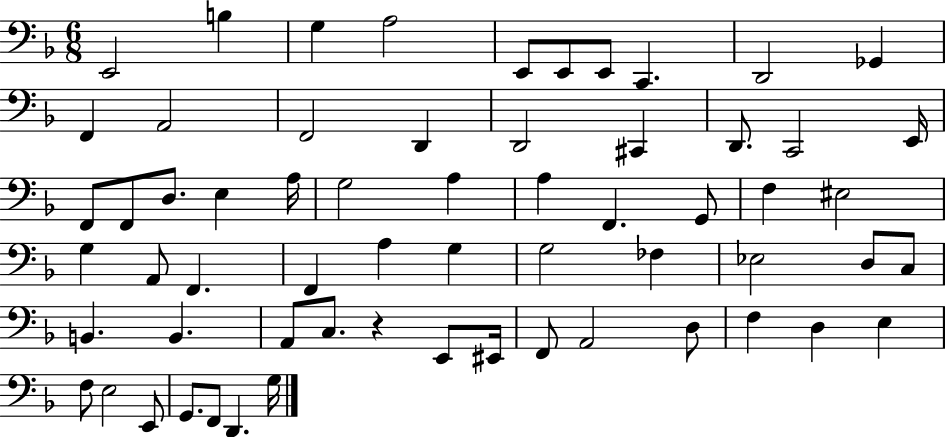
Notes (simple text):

E2/h B3/q G3/q A3/h E2/e E2/e E2/e C2/q. D2/h Gb2/q F2/q A2/h F2/h D2/q D2/h C#2/q D2/e. C2/h E2/s F2/e F2/e D3/e. E3/q A3/s G3/h A3/q A3/q F2/q. G2/e F3/q E#3/h G3/q A2/e F2/q. F2/q A3/q G3/q G3/h Fb3/q Eb3/h D3/e C3/e B2/q. B2/q. A2/e C3/e. R/q E2/e E#2/s F2/e A2/h D3/e F3/q D3/q E3/q F3/e E3/h E2/e G2/e. F2/e D2/q. G3/s